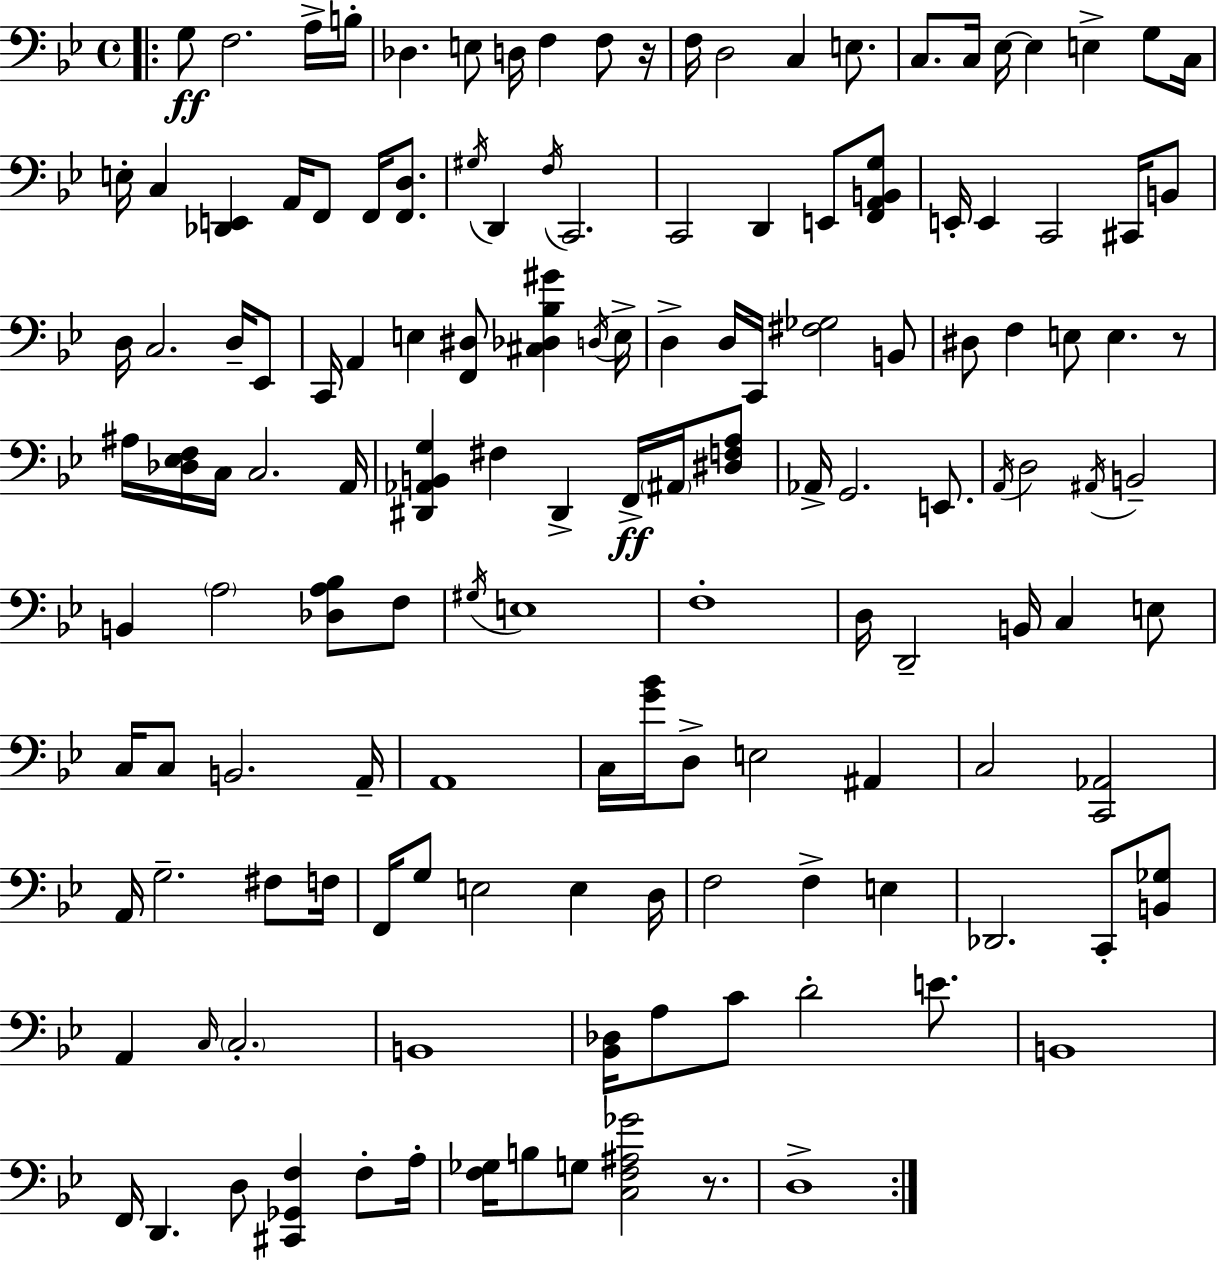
X:1
T:
M:C
L:1/8
K:Bb clef=bass
|: !ff!G, F,6 !accent!A,/2 .=B,/2 | _D,3 =E, =D,/2 F,2 F, z/2 | F,/2 D,4 C,2 =E,3/2 | C,3/2 C,/2 E,/2- E,2 !accent!=E,2 G, C,/2 |
.=E,/2 C,2 [_D,,=E,,]2 A,,/2 F,, F,,/2 [F,,=D,]3/2 | {/^G,/2} D,,2 {/F,/2} C,,6 | C,,4 D,,2 =E,, [F,,A,,=B,,G,] | .=E,,/2 =E,,2 C,,4 ^C,,/2 =B,, |
D,/2 C,6 !tenuto!D,/2 E,, | C,,/2 A,,2 =E,2 [F,,^D,] [^C,_D,B,^G]2 {/=D,/2} !accent!=E,/2 | !accent!D,2 D,/2 C,,/2 [^F,_G,]4 =B,, | ^D, F,2 =E, =E,3 z |
^A,/2 [_D,E,F,]/2 C,/2 C,6 =A,,/2 | [^D,,_A,,=B,,G,]2 ^F,2 !accent!^D,,2 !ff!!accent!=F,,/2 ^A,,/2 [^D,=F,=A,] | !accent!_A,,/2 G,,6 =E,,3/2 | {/A,,/2} D,4 {/^A,,/2} !tenuto!=B,,4 |
=B,,2 A,4 [_D,A,_B,] F, | {/^G,/2} =E,8 | .F,8 | D,/2 !tenuto!D,,4 =B,,/2 C,2 =E, |
C,/2 C, =B,,6 !tenuto!A,,/2 | A,,8 | C,/2 [GB]/2 !accent!D, =E,4 ^A,,2 | C,4 [C,,_A,,]4 |
A,,/2 !tenuto!G,6 ^F, =F,/2 | F,,/2 G, =E,4 =E,2 D,/2 | F,4 !accent!F,2 =E,2 | _D,,6 .C,, [=B,,_G,] |
A,,2 {C,/2} .C,6 | =B,,8 | [B,,_D,]/2 A, C .=D4 =E3/2 | =B,,8 |
F,,/2 D,,3 D, [^C,,_G,,F,]2 .F, .A,/2 | [F,_G,]/2 =B, =G, [C,F,^A,_G]4 z3/2 | !accent!D,8 :|